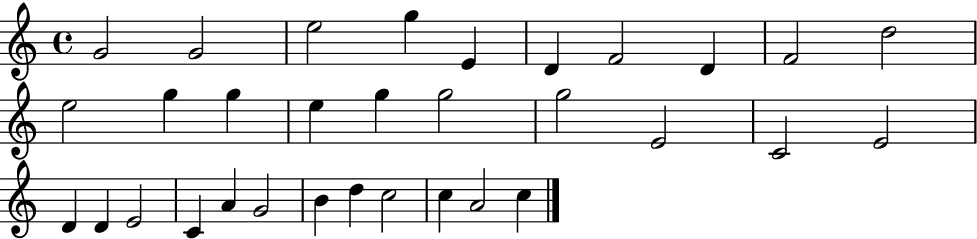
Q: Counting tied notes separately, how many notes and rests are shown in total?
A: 32